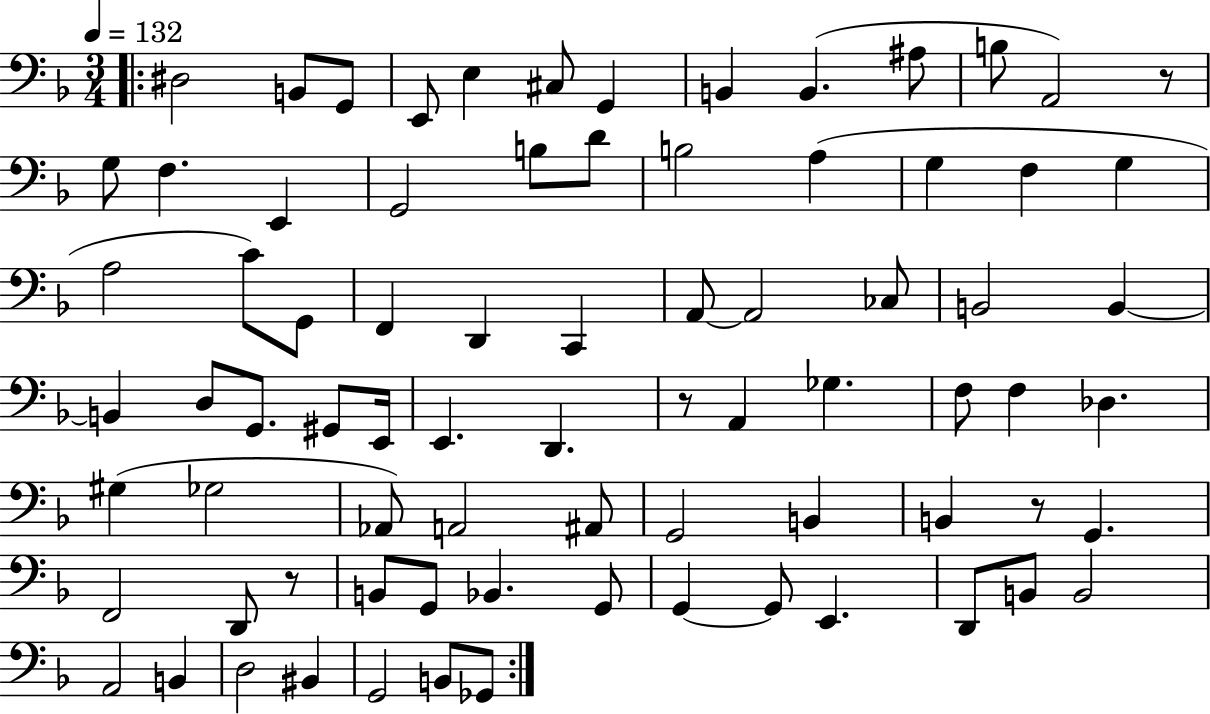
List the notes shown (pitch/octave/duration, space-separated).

D#3/h B2/e G2/e E2/e E3/q C#3/e G2/q B2/q B2/q. A#3/e B3/e A2/h R/e G3/e F3/q. E2/q G2/h B3/e D4/e B3/h A3/q G3/q F3/q G3/q A3/h C4/e G2/e F2/q D2/q C2/q A2/e A2/h Cb3/e B2/h B2/q B2/q D3/e G2/e. G#2/e E2/s E2/q. D2/q. R/e A2/q Gb3/q. F3/e F3/q Db3/q. G#3/q Gb3/h Ab2/e A2/h A#2/e G2/h B2/q B2/q R/e G2/q. F2/h D2/e R/e B2/e G2/e Bb2/q. G2/e G2/q G2/e E2/q. D2/e B2/e B2/h A2/h B2/q D3/h B#2/q G2/h B2/e Gb2/e